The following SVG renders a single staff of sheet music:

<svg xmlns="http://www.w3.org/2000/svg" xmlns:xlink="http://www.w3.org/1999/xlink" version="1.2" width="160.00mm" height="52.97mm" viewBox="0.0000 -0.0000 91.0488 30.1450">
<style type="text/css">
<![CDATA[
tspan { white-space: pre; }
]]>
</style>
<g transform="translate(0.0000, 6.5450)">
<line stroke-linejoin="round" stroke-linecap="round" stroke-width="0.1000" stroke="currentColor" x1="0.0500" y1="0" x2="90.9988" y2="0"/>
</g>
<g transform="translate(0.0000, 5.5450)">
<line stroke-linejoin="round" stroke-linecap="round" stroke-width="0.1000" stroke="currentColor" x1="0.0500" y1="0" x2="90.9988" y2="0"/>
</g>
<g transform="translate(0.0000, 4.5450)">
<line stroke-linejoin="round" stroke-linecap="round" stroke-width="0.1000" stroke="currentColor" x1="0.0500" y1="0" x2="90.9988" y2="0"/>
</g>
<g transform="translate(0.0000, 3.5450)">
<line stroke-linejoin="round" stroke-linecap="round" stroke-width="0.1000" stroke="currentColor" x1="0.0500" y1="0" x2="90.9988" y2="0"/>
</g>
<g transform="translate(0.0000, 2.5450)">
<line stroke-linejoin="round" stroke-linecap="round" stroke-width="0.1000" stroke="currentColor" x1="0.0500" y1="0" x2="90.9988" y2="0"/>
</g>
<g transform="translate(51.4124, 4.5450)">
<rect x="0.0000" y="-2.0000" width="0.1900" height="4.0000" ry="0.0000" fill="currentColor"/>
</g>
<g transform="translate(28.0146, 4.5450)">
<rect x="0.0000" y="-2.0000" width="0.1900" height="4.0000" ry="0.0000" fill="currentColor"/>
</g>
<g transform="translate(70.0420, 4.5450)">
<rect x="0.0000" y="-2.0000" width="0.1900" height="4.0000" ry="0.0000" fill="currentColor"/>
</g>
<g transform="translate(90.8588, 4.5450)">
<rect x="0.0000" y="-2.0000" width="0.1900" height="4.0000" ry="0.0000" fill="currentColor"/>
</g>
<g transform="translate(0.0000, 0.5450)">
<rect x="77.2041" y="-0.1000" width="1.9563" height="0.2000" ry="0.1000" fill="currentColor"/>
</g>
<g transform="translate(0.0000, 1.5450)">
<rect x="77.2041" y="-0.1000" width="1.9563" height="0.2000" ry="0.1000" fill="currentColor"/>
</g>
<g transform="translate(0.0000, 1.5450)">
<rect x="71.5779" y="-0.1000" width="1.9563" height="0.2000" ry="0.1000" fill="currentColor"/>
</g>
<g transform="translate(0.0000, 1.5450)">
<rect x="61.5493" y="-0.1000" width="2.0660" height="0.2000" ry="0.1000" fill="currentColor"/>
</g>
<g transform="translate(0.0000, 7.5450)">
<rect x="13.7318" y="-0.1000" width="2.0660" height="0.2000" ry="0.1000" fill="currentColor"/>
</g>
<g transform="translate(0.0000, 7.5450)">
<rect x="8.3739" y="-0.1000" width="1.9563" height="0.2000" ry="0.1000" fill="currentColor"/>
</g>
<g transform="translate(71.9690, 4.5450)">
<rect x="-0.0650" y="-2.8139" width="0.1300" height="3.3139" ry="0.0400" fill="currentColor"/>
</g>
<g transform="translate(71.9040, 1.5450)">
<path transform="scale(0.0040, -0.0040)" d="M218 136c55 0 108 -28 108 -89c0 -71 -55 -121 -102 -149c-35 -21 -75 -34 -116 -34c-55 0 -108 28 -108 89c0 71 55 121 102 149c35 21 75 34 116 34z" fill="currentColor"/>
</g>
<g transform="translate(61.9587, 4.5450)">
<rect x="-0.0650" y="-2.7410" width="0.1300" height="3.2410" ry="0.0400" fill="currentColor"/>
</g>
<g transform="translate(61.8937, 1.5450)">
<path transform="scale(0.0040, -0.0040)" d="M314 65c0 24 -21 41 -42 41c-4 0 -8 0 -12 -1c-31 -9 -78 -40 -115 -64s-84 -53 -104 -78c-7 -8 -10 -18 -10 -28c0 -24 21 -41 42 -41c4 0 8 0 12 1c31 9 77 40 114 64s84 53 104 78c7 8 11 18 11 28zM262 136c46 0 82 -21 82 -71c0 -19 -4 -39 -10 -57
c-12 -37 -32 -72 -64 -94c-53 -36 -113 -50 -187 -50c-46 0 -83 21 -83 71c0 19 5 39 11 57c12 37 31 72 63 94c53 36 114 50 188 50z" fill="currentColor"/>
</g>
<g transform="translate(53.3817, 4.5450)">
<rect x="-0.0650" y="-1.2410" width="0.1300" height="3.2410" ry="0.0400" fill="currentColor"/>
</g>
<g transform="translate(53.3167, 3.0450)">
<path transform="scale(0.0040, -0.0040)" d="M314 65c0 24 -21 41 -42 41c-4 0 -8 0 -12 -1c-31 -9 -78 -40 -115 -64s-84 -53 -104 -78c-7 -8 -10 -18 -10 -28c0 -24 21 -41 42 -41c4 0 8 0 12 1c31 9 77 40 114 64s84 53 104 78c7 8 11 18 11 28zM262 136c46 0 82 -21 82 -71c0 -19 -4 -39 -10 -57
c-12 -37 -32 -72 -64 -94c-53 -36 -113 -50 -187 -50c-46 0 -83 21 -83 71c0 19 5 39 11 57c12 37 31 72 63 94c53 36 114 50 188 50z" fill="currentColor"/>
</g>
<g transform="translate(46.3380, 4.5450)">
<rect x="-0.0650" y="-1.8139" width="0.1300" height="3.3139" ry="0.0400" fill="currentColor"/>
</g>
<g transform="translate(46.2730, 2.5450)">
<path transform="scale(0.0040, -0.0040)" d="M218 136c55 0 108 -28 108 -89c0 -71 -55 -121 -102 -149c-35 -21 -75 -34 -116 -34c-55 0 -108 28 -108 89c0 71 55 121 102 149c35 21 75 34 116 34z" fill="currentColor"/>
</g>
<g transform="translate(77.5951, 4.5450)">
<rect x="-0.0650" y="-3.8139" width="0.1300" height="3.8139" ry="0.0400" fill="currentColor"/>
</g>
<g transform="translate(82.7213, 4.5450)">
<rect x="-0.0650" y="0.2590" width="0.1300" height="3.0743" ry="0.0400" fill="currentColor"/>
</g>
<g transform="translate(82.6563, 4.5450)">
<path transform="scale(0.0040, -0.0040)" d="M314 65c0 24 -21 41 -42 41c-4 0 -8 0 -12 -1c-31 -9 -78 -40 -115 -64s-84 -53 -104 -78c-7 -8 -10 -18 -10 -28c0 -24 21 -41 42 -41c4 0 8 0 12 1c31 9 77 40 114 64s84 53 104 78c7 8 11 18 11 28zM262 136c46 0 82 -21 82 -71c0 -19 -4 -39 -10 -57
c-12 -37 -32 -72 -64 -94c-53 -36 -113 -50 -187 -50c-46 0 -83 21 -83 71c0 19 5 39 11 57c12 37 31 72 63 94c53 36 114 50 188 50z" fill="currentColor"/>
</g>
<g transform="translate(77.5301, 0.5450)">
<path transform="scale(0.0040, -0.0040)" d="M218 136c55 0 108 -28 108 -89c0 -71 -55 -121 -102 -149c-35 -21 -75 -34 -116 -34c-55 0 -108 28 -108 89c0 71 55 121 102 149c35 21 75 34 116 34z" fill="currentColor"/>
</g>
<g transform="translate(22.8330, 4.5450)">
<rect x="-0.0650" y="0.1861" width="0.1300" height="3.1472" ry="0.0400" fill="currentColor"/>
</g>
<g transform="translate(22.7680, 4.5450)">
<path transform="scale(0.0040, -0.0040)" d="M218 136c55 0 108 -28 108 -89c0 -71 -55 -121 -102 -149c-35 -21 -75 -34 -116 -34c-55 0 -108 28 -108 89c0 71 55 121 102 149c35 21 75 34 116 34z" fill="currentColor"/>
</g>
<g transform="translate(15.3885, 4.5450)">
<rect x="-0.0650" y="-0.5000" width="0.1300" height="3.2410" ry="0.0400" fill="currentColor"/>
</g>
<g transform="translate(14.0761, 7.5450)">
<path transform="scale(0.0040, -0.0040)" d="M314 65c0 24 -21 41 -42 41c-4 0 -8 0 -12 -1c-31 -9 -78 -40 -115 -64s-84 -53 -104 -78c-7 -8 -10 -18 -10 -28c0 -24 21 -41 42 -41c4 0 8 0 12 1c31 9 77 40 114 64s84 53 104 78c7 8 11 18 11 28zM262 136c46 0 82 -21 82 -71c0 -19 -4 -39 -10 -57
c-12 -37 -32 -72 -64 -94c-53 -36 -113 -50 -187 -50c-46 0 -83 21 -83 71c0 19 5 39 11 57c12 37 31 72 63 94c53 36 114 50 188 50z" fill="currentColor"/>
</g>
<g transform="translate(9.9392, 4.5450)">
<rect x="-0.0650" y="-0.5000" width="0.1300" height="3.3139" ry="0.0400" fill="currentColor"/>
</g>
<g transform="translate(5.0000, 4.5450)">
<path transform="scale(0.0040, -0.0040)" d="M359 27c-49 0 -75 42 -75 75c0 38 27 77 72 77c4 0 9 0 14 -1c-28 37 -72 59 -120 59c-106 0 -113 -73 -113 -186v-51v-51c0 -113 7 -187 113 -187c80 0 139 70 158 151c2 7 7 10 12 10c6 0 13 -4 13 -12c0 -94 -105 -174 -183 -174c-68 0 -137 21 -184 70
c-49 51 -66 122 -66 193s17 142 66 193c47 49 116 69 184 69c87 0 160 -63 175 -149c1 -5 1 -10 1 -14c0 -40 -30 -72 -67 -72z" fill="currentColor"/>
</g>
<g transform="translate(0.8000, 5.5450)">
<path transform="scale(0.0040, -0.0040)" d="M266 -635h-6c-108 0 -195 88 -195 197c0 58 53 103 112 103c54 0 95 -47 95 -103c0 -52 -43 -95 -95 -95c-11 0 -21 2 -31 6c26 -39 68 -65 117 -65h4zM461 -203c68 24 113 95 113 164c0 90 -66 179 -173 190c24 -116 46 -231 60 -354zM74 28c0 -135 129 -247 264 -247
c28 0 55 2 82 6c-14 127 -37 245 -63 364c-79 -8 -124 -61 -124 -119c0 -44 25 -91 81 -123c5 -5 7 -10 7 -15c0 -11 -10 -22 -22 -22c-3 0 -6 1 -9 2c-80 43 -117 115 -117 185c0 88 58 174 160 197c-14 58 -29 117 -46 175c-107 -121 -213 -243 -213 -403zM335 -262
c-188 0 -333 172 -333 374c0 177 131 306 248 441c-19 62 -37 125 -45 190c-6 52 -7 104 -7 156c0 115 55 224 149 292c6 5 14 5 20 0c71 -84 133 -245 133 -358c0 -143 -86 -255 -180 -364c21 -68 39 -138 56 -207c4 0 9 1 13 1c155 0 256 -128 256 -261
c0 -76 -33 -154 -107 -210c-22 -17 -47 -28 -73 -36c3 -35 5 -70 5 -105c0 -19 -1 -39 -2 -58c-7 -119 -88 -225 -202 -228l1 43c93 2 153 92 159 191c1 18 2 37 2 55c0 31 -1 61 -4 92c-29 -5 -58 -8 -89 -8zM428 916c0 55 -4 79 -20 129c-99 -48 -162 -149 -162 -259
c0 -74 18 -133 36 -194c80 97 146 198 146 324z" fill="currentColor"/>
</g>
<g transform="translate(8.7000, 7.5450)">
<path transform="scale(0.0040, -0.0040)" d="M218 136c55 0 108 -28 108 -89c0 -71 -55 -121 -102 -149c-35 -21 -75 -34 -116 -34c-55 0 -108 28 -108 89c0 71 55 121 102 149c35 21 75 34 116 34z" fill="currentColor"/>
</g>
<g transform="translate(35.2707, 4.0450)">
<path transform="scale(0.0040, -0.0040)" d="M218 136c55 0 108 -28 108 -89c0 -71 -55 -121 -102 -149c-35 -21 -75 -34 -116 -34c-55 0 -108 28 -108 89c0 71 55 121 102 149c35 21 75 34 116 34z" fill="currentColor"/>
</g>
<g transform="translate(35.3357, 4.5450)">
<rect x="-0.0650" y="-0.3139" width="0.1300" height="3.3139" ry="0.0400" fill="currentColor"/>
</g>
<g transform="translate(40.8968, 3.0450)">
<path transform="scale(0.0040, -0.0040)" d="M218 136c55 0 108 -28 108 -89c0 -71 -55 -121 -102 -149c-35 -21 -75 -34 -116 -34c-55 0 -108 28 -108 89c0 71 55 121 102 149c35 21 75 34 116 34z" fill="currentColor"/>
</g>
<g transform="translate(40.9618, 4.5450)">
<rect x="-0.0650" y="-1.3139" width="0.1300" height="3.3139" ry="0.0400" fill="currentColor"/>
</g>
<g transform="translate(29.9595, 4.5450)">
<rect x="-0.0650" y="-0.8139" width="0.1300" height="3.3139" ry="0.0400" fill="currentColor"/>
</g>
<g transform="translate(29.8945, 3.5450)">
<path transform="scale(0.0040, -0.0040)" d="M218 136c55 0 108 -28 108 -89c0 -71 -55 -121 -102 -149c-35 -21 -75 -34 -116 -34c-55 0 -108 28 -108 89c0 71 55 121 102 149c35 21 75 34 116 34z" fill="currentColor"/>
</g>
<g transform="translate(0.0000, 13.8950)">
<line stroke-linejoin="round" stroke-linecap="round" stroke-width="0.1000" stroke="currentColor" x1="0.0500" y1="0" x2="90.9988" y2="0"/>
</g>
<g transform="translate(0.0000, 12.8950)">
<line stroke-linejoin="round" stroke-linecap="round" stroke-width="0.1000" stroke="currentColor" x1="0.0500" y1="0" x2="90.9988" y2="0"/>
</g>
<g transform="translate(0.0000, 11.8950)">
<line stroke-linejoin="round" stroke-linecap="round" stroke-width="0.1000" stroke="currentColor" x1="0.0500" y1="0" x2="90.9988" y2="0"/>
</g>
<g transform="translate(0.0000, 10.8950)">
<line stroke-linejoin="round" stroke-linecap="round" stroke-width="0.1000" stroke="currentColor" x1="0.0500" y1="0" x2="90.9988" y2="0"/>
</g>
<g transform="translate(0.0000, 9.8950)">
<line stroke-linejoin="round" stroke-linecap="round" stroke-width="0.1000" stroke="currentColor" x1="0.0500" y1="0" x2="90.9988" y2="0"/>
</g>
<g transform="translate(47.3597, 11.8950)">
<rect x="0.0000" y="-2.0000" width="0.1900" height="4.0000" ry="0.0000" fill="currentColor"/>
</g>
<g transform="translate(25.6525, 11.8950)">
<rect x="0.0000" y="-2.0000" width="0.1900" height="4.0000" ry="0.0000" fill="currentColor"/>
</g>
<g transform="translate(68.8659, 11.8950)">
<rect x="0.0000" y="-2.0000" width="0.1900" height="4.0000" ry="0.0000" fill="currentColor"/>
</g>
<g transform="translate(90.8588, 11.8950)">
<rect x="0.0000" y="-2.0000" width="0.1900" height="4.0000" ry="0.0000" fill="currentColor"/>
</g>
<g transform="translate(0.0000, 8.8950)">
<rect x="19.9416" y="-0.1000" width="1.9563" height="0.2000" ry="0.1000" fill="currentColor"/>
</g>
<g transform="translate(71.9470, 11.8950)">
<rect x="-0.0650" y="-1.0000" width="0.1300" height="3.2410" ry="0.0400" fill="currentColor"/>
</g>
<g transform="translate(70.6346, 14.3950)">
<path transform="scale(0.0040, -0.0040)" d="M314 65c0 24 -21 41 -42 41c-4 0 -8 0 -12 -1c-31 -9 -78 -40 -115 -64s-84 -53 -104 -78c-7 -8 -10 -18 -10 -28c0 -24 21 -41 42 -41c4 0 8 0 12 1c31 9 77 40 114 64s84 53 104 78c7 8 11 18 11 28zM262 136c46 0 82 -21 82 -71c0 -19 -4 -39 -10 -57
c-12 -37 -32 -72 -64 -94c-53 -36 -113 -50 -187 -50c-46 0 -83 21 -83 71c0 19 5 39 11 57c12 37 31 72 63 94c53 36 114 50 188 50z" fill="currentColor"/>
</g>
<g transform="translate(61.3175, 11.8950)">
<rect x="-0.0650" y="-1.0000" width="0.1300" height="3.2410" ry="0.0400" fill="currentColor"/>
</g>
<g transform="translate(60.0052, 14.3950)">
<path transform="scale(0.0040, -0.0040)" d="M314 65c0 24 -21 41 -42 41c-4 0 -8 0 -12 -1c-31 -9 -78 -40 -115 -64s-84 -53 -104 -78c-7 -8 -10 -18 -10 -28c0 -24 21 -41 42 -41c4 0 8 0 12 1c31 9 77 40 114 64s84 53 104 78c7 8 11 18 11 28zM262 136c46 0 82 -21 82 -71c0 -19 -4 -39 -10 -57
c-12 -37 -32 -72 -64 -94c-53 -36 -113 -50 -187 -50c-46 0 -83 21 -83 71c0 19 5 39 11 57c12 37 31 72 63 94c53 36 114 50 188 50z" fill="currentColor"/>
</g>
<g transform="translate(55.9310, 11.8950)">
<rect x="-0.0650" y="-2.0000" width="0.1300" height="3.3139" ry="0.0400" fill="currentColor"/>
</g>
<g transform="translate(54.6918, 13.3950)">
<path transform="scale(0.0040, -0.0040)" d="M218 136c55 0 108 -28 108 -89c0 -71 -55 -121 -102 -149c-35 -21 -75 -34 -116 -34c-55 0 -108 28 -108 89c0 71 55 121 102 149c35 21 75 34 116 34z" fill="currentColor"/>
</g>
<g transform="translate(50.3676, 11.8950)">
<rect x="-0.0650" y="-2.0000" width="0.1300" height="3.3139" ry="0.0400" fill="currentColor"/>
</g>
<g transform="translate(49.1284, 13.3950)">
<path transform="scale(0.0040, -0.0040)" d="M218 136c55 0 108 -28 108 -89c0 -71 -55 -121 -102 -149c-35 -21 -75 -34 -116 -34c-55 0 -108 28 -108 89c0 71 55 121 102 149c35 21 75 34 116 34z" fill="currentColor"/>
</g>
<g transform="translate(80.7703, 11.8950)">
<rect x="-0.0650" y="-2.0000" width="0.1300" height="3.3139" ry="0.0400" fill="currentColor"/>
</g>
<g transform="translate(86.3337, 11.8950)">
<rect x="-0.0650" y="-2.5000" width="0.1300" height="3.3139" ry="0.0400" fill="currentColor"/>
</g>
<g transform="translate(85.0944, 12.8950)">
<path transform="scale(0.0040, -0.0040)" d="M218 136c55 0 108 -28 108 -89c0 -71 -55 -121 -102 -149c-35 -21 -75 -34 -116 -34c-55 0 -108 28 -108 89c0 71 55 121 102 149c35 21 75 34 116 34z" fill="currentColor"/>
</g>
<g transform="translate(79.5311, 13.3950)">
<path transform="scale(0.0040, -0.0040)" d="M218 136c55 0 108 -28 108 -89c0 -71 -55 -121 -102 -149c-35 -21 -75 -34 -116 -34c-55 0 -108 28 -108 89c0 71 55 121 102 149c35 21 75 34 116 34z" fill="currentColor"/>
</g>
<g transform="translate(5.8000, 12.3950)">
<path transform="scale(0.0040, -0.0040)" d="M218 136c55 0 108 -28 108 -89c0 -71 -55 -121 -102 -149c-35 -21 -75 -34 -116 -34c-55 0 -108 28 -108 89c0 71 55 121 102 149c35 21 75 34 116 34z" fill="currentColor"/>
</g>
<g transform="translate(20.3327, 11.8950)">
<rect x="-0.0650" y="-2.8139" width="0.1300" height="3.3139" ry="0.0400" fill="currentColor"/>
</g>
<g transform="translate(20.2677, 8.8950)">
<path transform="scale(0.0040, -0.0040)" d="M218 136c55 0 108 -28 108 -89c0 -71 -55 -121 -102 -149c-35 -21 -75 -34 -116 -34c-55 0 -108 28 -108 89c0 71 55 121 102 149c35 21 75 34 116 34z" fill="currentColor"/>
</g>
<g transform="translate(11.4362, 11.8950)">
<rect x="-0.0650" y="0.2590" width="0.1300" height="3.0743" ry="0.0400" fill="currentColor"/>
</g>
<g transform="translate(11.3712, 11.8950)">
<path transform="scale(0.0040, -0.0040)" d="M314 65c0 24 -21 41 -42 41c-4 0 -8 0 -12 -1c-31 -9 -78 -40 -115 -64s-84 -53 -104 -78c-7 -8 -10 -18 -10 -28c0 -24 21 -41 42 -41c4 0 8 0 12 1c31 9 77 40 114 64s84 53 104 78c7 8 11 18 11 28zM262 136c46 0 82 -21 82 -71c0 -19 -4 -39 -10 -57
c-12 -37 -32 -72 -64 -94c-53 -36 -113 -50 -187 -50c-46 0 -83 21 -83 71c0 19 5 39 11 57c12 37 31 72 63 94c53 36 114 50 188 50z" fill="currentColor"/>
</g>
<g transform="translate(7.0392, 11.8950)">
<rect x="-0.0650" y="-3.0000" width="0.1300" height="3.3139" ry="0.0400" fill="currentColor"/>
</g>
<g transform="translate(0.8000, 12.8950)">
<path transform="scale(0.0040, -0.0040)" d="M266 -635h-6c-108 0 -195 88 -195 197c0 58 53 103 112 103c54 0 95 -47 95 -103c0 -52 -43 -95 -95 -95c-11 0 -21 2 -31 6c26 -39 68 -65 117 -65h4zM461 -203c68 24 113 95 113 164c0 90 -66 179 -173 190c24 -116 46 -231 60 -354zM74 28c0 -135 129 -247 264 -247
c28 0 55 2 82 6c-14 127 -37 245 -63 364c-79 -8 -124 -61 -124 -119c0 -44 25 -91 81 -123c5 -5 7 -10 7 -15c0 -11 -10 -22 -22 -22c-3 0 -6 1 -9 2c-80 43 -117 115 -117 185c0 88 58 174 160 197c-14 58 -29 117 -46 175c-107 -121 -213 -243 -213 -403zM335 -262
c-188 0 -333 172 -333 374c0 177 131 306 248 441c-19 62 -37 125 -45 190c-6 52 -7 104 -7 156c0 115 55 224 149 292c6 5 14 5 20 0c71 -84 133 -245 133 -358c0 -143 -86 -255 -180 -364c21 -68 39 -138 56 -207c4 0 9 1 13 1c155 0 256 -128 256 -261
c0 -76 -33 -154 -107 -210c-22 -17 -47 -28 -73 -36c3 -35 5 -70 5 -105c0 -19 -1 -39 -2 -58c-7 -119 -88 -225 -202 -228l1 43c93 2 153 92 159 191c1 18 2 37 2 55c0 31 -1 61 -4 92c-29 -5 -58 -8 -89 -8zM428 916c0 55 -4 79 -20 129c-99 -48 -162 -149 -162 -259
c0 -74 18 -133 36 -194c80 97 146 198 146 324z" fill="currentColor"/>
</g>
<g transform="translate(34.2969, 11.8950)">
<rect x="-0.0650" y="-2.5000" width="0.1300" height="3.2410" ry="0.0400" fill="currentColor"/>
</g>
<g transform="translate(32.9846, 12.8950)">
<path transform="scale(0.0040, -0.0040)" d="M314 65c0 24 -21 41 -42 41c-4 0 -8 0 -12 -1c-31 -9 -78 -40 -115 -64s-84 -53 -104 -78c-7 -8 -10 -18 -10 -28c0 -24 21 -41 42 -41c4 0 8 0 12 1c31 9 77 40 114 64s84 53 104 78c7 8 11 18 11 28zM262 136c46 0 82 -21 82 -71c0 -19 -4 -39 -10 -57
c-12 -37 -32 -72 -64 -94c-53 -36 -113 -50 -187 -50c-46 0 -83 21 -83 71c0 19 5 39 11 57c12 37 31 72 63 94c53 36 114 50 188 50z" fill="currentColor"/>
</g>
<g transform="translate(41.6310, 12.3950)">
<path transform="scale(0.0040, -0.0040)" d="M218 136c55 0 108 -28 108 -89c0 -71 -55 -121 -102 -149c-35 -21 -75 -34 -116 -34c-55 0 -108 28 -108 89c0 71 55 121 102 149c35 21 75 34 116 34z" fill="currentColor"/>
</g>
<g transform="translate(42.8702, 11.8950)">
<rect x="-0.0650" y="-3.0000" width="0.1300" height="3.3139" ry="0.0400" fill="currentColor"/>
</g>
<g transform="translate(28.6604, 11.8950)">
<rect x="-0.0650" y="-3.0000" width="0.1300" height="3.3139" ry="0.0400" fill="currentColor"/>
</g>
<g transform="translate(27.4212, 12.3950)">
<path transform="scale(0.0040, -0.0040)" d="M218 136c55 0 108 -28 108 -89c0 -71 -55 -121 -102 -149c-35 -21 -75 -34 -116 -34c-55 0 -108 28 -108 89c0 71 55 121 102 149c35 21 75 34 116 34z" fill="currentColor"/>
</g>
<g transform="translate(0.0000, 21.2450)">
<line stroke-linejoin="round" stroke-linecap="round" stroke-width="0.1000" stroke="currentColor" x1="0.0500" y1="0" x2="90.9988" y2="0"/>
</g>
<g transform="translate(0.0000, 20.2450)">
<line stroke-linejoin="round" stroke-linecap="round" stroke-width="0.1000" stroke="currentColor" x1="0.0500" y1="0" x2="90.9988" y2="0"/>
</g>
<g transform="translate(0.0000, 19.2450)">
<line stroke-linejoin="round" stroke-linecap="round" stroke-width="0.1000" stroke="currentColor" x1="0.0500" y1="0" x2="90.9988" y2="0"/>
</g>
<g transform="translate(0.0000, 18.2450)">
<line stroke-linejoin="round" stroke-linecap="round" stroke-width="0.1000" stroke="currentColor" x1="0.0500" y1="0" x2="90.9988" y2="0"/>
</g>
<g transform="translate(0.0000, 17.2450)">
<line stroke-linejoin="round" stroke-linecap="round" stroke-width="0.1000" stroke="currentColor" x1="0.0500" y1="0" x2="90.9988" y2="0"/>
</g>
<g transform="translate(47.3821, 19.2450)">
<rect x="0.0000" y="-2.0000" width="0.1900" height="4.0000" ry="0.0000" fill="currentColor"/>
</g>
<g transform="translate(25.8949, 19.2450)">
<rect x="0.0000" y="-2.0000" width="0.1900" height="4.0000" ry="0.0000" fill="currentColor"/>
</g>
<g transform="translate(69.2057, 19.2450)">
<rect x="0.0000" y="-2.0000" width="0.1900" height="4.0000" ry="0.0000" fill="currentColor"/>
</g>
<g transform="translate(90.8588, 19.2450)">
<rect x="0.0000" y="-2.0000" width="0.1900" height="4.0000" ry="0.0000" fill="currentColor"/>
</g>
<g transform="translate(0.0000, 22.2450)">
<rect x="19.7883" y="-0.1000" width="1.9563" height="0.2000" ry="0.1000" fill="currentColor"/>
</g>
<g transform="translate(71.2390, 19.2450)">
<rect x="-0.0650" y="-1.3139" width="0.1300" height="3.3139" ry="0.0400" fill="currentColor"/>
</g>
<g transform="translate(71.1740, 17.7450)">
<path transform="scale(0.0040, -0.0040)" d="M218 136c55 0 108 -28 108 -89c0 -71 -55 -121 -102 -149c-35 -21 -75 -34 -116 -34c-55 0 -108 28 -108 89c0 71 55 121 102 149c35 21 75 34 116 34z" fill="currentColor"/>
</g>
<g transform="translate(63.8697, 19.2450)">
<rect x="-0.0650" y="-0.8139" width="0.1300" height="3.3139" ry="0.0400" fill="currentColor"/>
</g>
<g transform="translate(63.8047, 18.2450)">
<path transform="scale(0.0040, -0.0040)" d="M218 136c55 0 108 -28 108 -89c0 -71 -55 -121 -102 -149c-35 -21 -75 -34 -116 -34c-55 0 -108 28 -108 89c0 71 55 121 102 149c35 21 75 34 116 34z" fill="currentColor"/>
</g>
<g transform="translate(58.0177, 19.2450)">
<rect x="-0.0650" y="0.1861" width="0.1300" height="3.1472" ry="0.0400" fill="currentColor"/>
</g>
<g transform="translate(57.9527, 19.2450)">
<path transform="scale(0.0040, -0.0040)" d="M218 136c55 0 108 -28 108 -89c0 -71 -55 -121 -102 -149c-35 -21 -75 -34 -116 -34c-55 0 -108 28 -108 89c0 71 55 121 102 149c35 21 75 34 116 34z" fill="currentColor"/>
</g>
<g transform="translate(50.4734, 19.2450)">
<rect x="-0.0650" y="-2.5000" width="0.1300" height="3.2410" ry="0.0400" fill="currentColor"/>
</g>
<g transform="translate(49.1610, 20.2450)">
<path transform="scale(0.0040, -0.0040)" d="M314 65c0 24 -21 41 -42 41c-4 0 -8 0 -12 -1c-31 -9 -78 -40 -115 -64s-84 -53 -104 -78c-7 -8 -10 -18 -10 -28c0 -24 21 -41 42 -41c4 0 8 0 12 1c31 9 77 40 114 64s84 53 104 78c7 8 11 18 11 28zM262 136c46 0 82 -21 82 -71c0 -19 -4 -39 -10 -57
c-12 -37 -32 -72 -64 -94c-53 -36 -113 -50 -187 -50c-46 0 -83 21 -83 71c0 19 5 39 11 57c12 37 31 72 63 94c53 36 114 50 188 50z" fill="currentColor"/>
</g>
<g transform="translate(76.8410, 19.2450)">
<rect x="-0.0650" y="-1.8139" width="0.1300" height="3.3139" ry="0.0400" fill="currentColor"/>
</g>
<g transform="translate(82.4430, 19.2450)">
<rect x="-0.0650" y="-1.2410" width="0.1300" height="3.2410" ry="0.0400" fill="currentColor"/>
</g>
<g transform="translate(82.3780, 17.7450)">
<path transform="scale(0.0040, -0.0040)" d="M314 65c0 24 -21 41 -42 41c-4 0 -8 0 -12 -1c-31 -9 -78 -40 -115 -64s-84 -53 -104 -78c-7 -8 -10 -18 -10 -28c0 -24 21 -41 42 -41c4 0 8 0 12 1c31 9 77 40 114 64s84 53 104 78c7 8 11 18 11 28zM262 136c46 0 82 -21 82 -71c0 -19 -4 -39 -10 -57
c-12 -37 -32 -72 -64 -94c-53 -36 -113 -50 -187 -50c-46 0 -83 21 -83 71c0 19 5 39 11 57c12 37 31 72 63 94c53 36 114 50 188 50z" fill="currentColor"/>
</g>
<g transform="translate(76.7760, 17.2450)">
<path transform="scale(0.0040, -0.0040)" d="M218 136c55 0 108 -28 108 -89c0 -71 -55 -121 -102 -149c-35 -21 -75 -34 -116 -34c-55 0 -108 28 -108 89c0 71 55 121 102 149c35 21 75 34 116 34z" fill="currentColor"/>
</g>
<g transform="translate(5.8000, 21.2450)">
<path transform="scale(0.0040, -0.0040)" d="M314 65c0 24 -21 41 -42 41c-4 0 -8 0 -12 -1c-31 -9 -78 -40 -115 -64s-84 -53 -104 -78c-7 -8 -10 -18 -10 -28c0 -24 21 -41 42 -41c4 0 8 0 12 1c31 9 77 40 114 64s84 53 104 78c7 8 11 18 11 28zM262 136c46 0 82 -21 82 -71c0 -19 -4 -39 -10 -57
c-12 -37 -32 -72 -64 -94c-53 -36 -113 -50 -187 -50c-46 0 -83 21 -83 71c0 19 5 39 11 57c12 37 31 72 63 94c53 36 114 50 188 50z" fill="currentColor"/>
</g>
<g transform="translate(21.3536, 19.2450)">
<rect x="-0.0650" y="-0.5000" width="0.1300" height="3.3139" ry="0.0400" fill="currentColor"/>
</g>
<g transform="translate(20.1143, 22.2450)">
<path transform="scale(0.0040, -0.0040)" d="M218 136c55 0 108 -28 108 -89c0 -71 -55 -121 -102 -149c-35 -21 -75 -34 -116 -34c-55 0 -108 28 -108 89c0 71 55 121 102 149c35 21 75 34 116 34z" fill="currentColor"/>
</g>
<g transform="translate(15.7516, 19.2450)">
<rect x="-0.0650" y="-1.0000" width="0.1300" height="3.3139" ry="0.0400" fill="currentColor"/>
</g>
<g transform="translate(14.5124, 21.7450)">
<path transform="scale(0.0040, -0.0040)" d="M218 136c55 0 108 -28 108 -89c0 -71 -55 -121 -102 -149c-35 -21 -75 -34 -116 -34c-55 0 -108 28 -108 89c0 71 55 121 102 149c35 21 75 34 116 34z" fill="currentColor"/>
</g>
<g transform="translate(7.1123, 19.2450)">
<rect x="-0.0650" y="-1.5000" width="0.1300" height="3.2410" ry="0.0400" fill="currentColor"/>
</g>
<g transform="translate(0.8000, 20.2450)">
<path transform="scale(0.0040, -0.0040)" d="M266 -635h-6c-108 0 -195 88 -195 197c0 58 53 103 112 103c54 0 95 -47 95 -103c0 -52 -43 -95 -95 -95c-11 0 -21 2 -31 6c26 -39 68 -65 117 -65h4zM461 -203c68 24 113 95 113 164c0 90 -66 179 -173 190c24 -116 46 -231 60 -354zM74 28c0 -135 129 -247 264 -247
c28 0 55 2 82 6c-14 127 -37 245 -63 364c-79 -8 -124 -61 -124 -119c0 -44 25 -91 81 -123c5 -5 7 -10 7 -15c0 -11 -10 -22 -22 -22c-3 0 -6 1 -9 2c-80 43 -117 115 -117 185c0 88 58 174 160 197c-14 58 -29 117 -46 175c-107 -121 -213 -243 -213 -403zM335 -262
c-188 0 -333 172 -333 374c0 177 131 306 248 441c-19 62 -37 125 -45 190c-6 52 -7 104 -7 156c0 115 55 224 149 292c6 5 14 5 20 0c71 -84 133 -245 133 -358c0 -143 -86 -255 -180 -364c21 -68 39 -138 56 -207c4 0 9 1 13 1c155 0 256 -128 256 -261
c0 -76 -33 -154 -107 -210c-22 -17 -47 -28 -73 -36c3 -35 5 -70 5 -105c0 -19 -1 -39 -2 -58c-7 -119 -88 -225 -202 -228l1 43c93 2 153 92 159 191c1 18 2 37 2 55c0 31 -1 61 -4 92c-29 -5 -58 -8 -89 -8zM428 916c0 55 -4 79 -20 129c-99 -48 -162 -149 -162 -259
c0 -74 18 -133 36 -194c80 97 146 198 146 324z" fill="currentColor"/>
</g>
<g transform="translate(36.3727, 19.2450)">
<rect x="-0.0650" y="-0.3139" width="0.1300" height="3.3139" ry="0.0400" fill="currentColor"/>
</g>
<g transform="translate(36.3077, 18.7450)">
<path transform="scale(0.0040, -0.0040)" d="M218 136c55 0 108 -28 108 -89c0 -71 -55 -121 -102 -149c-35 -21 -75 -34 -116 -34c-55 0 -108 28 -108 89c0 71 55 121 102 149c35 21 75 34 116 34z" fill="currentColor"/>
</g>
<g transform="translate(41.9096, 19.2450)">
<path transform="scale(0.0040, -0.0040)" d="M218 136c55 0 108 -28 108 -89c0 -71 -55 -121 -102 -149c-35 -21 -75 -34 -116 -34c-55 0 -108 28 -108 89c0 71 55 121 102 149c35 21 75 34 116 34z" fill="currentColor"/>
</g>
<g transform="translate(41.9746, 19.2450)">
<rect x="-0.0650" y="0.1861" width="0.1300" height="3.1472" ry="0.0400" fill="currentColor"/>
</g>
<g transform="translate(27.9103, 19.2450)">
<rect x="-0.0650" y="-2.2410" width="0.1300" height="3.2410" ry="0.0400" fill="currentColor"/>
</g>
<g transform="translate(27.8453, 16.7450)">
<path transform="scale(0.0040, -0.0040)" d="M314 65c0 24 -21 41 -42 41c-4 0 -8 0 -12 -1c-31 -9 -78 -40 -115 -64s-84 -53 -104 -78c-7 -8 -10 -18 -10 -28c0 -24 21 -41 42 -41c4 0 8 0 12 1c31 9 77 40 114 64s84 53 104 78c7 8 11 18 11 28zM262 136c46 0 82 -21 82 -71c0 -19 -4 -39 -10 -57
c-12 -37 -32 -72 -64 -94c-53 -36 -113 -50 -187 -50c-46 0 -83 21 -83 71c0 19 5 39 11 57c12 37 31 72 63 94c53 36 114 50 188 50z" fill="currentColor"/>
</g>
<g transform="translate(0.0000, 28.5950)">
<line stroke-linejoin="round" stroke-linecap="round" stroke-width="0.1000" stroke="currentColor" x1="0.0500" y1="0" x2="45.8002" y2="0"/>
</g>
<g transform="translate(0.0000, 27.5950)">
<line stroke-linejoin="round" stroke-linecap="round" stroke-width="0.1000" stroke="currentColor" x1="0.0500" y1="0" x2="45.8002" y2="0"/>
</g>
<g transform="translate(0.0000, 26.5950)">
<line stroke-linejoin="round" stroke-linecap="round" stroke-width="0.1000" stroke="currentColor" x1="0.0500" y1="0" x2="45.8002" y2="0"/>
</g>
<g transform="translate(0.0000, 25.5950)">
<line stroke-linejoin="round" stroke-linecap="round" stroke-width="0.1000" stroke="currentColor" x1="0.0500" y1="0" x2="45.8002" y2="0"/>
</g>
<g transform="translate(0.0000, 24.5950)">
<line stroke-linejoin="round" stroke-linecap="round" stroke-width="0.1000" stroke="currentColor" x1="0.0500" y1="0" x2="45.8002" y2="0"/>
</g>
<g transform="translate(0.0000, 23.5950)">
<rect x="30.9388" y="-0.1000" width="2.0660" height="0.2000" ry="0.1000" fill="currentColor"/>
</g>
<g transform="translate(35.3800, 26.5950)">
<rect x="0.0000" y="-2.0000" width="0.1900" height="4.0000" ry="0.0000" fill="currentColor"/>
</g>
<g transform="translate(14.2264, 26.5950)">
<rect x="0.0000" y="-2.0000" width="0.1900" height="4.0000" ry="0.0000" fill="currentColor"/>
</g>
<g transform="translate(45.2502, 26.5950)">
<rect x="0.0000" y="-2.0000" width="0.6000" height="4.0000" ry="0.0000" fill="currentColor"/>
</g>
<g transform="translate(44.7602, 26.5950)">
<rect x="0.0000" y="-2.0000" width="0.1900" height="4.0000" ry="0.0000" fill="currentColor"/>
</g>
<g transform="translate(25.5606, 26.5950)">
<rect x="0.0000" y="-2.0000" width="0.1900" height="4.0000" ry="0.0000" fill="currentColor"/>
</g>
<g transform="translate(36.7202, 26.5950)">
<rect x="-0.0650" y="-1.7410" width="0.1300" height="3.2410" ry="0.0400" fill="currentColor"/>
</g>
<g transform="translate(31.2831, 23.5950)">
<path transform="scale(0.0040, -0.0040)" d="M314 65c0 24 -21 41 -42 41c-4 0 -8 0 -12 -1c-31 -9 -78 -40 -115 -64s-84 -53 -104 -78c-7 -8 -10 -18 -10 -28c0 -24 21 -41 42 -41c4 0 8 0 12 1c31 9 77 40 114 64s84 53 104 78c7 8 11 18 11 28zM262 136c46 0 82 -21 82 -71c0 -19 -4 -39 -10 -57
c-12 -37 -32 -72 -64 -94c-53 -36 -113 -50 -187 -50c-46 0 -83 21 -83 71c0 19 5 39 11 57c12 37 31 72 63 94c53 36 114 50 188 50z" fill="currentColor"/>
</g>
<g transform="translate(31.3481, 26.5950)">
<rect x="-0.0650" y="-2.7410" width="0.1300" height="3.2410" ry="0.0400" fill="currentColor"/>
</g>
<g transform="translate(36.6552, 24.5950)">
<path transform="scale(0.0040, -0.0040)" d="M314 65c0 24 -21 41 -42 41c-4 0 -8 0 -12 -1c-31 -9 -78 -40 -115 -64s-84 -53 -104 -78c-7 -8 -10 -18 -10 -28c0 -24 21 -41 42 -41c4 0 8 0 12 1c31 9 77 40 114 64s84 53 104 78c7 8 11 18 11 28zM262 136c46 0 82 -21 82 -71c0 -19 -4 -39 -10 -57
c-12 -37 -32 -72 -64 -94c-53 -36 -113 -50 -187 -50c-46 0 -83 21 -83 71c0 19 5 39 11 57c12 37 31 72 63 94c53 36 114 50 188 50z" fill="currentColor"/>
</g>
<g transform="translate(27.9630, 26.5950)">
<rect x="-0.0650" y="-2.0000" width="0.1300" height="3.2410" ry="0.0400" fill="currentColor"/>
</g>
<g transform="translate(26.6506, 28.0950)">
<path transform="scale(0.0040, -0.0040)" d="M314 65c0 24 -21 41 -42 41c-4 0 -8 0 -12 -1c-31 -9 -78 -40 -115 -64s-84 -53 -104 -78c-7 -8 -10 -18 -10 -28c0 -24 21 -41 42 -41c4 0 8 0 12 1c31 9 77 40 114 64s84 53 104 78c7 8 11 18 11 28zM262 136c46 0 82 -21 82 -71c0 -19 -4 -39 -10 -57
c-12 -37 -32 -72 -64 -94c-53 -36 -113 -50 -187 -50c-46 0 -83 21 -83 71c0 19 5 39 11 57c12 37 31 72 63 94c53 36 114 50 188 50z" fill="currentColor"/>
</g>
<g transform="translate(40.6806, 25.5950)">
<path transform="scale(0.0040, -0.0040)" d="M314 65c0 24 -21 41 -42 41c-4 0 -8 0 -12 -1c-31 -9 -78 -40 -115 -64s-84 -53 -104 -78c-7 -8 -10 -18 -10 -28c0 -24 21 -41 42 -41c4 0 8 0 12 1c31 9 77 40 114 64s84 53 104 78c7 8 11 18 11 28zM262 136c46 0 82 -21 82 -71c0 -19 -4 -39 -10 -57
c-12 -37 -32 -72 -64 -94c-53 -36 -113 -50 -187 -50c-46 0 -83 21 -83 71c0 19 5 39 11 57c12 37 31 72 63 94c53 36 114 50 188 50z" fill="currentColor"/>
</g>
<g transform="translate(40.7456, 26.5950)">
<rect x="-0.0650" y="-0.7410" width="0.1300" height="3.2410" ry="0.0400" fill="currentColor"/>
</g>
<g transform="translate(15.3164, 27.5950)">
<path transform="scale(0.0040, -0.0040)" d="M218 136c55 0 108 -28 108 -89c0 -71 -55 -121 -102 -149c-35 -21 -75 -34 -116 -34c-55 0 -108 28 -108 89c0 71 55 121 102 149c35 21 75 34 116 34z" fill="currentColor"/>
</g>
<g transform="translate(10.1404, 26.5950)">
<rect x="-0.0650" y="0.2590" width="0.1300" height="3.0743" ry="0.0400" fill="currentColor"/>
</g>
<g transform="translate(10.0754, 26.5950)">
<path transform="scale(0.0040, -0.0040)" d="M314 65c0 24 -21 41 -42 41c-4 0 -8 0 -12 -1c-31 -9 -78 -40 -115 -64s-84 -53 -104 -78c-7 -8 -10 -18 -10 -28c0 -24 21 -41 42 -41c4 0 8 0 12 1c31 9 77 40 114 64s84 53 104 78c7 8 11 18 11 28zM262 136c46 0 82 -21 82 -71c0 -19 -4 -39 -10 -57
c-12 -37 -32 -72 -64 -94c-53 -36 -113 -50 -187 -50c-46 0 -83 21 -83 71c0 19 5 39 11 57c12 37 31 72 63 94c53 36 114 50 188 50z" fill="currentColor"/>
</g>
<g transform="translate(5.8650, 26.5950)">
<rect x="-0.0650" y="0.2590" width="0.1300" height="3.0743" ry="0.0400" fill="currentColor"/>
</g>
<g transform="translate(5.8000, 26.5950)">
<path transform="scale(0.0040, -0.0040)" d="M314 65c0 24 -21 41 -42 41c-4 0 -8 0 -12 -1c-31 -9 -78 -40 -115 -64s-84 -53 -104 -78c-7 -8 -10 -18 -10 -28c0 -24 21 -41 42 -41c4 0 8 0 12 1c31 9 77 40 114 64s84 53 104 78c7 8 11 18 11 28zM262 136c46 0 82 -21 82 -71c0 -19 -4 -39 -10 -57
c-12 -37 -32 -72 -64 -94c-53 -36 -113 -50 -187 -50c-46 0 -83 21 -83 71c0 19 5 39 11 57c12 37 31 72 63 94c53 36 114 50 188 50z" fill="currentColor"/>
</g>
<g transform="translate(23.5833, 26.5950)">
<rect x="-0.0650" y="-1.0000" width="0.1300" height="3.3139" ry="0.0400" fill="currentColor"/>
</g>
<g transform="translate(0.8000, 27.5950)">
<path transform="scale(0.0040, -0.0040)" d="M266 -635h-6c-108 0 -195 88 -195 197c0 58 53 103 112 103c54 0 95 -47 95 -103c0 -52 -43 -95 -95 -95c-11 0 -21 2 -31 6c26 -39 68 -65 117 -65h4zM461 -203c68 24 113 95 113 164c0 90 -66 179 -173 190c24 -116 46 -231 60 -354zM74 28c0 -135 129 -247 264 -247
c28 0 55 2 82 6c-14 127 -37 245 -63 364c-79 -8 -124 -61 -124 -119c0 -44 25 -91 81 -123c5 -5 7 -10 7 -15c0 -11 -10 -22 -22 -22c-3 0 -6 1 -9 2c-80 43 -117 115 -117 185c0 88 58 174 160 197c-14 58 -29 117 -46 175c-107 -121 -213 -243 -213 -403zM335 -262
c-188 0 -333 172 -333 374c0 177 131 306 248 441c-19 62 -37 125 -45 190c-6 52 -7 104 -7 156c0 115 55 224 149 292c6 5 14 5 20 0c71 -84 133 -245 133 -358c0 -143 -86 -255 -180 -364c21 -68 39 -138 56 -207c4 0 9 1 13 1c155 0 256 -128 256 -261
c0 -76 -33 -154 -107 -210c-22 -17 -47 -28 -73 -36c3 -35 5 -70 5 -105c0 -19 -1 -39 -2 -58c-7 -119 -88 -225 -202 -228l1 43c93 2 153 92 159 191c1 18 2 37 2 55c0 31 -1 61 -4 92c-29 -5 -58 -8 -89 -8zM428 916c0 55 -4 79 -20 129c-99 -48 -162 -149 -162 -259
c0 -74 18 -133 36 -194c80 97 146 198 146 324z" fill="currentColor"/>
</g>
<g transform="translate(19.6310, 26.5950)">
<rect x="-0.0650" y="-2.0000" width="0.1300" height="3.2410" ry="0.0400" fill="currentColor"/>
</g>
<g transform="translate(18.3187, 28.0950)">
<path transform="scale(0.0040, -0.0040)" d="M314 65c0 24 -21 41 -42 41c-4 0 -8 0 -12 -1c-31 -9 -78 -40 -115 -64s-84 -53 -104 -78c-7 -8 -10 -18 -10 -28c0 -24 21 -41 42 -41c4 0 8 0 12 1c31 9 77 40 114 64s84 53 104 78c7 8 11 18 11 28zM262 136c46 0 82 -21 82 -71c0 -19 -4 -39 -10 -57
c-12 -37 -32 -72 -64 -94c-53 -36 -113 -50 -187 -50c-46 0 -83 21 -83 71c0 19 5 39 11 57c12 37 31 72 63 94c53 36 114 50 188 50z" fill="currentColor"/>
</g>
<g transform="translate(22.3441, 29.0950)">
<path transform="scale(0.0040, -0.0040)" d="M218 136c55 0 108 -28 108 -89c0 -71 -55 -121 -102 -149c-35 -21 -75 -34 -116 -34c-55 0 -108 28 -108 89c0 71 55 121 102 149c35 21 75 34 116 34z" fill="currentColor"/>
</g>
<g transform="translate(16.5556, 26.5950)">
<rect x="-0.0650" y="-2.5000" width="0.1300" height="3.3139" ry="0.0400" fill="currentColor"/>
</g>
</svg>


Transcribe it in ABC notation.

X:1
T:
M:C
L:1/8
K:C
C2 C4 B2 | d2 c2 e2 f2 | e4 a4 | a2 c'2 B4 |
A2 B4 a2 | A2 G4 A2 | F2 F2 D4 | D4 F2 G2 |
E4 D2 C2 | g4 c2 B2 | G4 B2 d2 | e2 f2 e4 |
B4 B4 | G2 F4 D2 | F4 a4 | f4 d4 |]